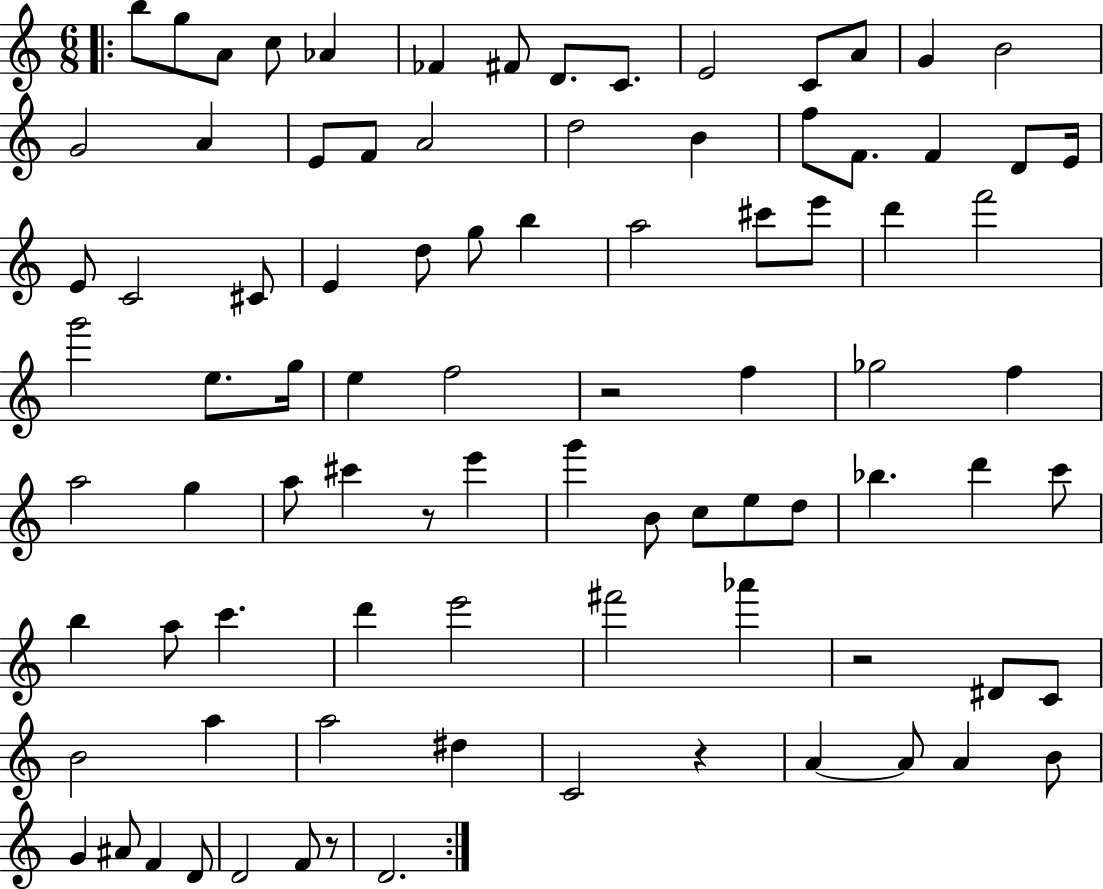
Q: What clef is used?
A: treble